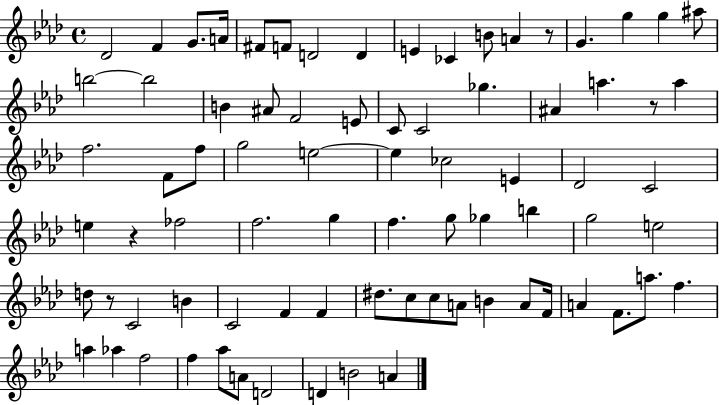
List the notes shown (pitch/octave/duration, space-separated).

Db4/h F4/q G4/e. A4/s F#4/e F4/e D4/h D4/q E4/q Cb4/q B4/e A4/q R/e G4/q. G5/q G5/q A#5/e B5/h B5/h B4/q A#4/e F4/h E4/e C4/e C4/h Gb5/q. A#4/q A5/q. R/e A5/q F5/h. F4/e F5/e G5/h E5/h E5/q Cb5/h E4/q Db4/h C4/h E5/q R/q Fb5/h F5/h. G5/q F5/q. G5/e Gb5/q B5/q G5/h E5/h D5/e R/e C4/h B4/q C4/h F4/q F4/q D#5/e. C5/e C5/e A4/e B4/q A4/e F4/s A4/q F4/e. A5/e. F5/q. A5/q Ab5/q F5/h F5/q Ab5/e A4/e D4/h D4/q B4/h A4/q